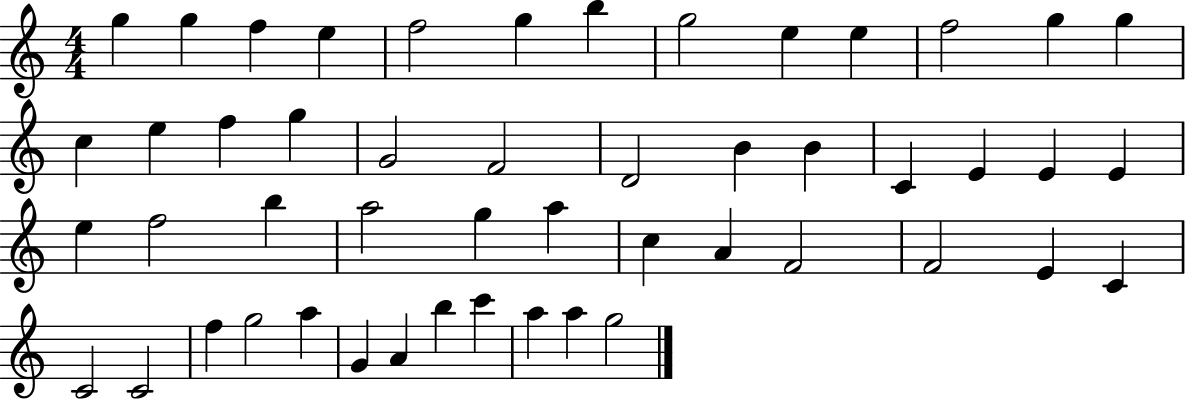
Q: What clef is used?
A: treble